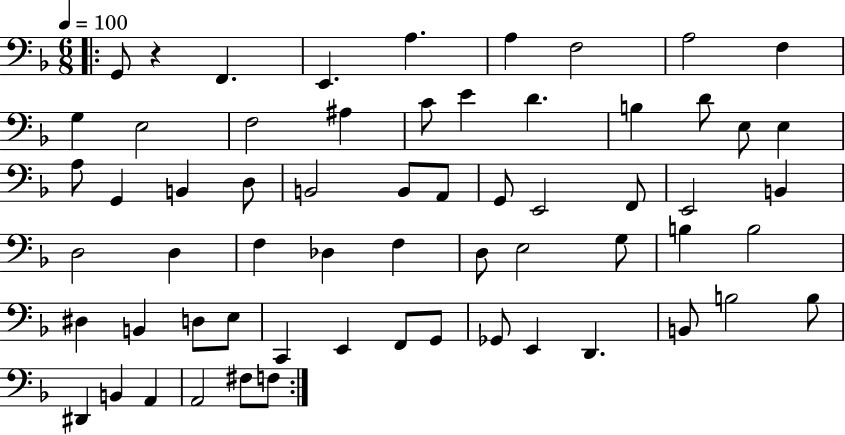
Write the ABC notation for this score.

X:1
T:
M:6/8
L:1/8
Q:1/4=100
K:F clef=bass
|: G,, z2 F,,3 | E,,3 A,3 | A,2 F,4 | A,4 F,2 |
G,2 E,4 | F,4 ^A,2 | C E2 D3 | =B,2 D E, E,2 |
A, G,,2 =B,,2 D, | =B,,4 =B,, A,, | G,, E,,4 F,, | E,,4 =B,,2 |
D,4 D,2 | F,2 _D,2 F,2 | D, E,4 G, | =B,2 =B,4 |
^D,2 =B,,2 =D, E, | C,,2 E,,2 F,, G,, | _G,, E,,2 D,,3 | =B,, =B,4 =B, |
^D,,2 =B,,2 A,,2 | A,,4 ^F, =F, :|